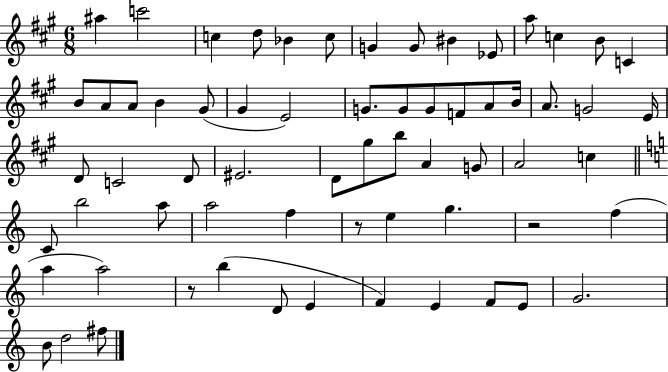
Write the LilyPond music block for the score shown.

{
  \clef treble
  \numericTimeSignature
  \time 6/8
  \key a \major
  ais''4 c'''2 | c''4 d''8 bes'4 c''8 | g'4 g'8 bis'4 ees'8 | a''8 c''4 b'8 c'4 | \break b'8 a'8 a'8 b'4 gis'8( | gis'4 e'2) | g'8. g'8 g'8 f'8 a'8 b'16 | a'8. g'2 e'16 | \break d'8 c'2 d'8 | eis'2. | d'8 gis''8 b''8 a'4 g'8 | a'2 c''4 | \break \bar "||" \break \key c \major c'8 b''2 a''8 | a''2 f''4 | r8 e''4 g''4. | r2 f''4( | \break a''4 a''2) | r8 b''4( d'8 e'4 | f'4) e'4 f'8 e'8 | g'2. | \break b'8 d''2 fis''8 | \bar "|."
}